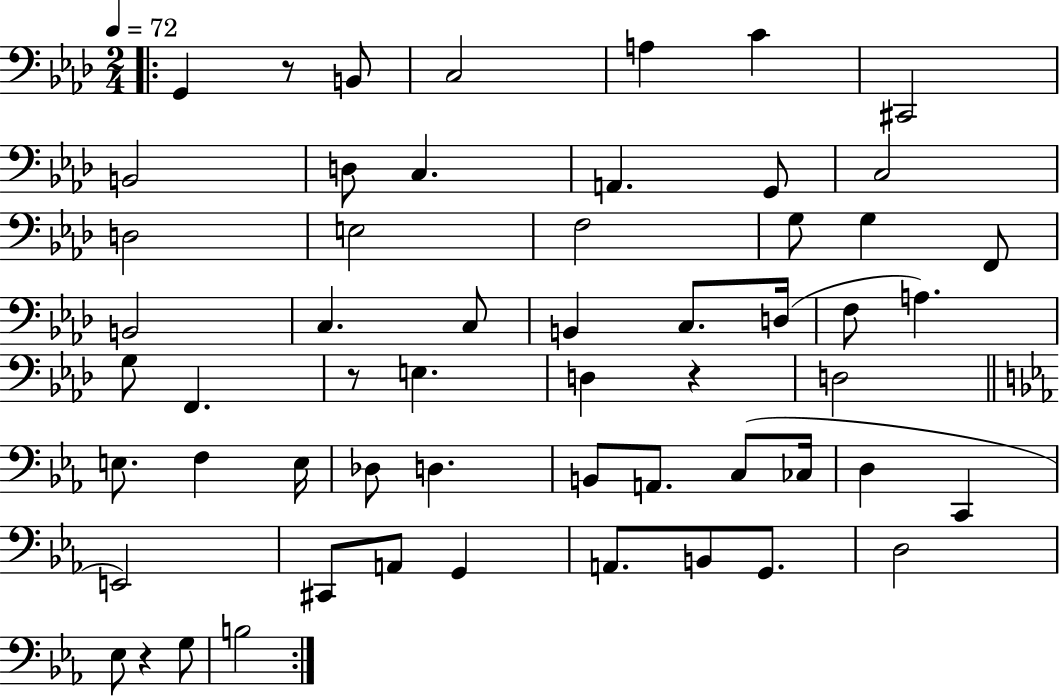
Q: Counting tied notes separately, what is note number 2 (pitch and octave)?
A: B2